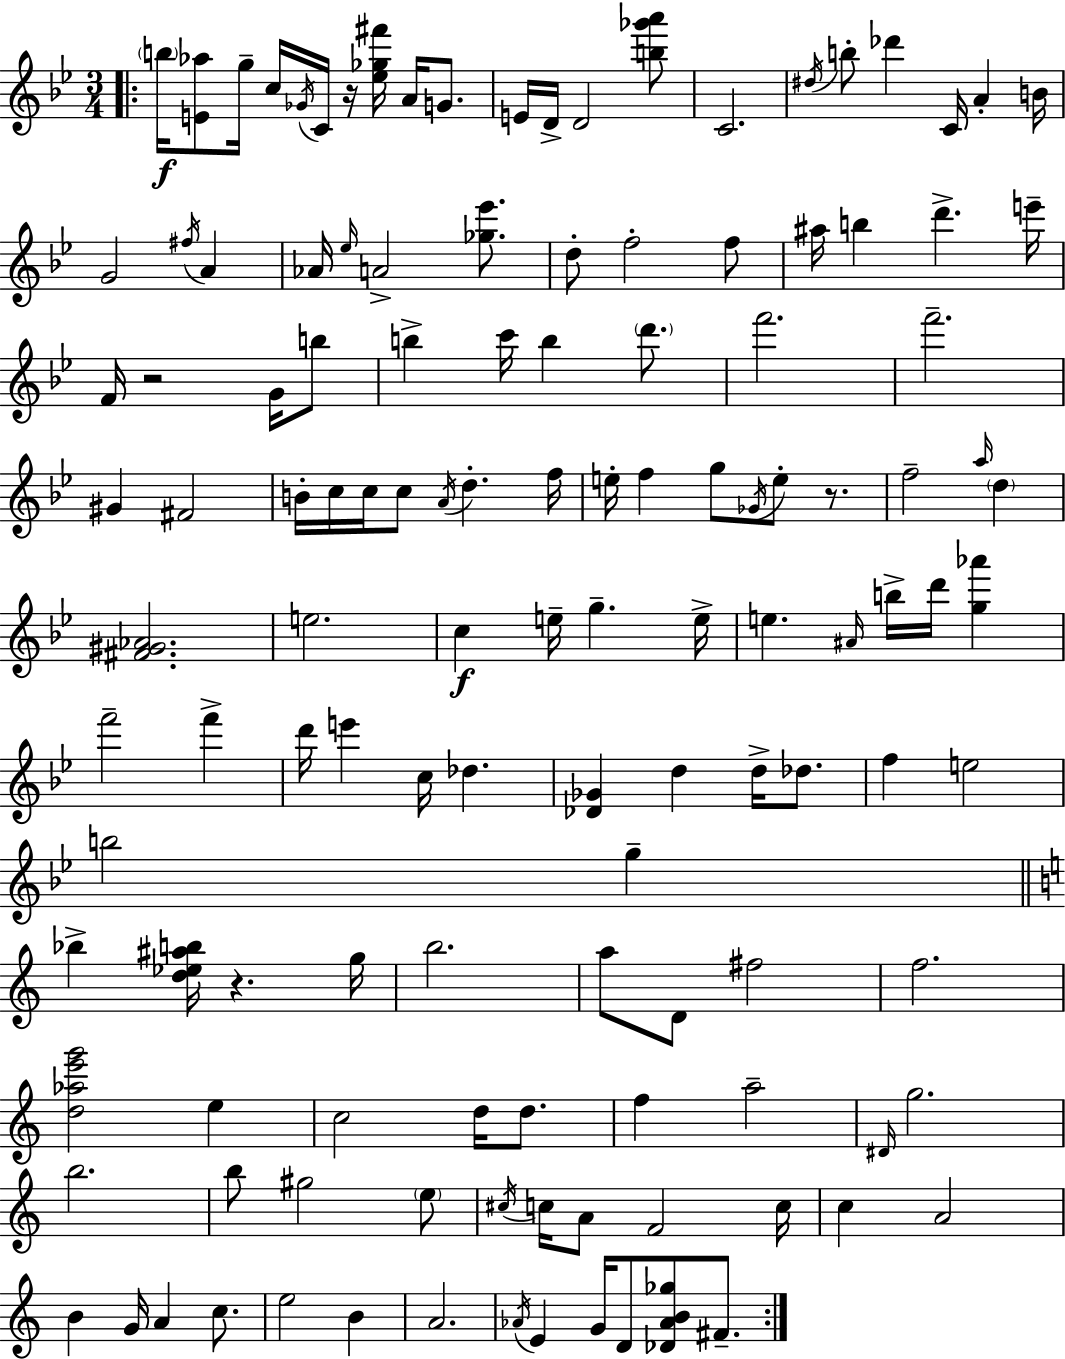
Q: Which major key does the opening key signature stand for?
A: Bb major